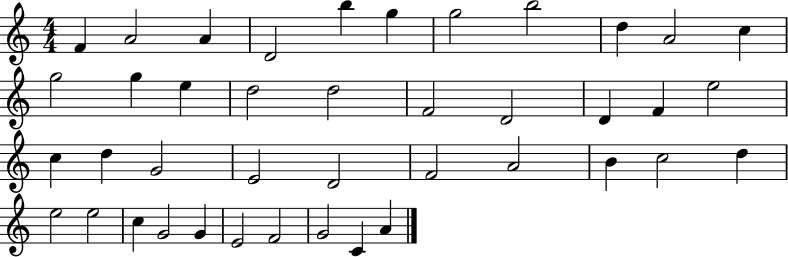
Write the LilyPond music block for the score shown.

{
  \clef treble
  \numericTimeSignature
  \time 4/4
  \key c \major
  f'4 a'2 a'4 | d'2 b''4 g''4 | g''2 b''2 | d''4 a'2 c''4 | \break g''2 g''4 e''4 | d''2 d''2 | f'2 d'2 | d'4 f'4 e''2 | \break c''4 d''4 g'2 | e'2 d'2 | f'2 a'2 | b'4 c''2 d''4 | \break e''2 e''2 | c''4 g'2 g'4 | e'2 f'2 | g'2 c'4 a'4 | \break \bar "|."
}